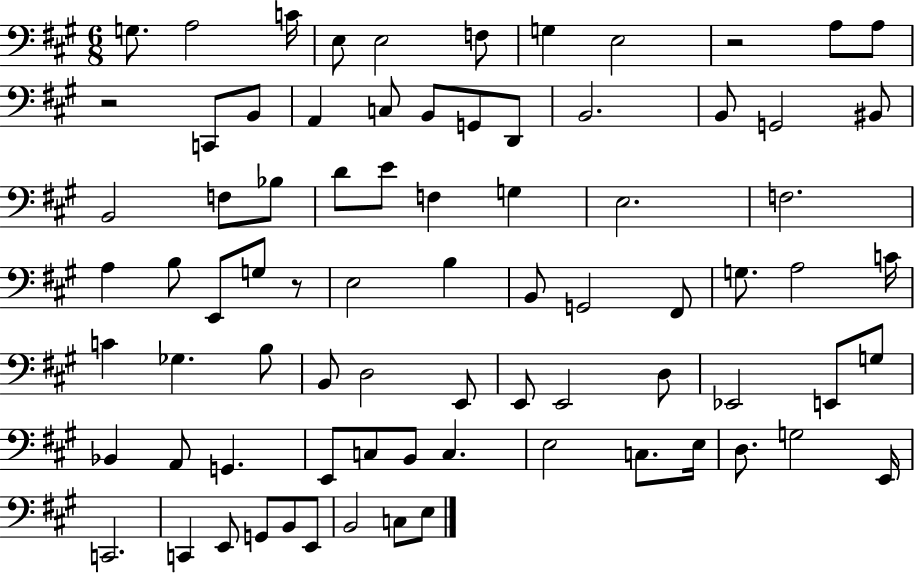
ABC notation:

X:1
T:
M:6/8
L:1/8
K:A clef=bass
=G,3/2 A,4 =C/2 | E, E,4 =F, | =G,2 E,4 | z4 A, A, |
z4 =C,, B,, | A,,2 =C, B,, =G,, D,, | B,,6 | B,, =G,,4 ^B,, |
B,,4 =F, _B, | D E =F,2 =G,2 | E,6 | =F,6 |
A,2 B, E,, =G, z | E,4 B,2 | B,, =G,,4 F,, | =G,3/2 A,4 =C/2 |
=C2 _G,3 B, | B,, D,4 E,, | E,, E,,4 D, | _E,,4 =E,, =G, |
_B,,2 A,, =G,,3 | E,, =C, B,, =C,3 | E,4 =C,3/2 E,/2 | D,3/2 =G,4 E,,/2 |
=C,,6 | =C,,2 E,, =G,, B,, E,, | B,,4 =C, E, |]